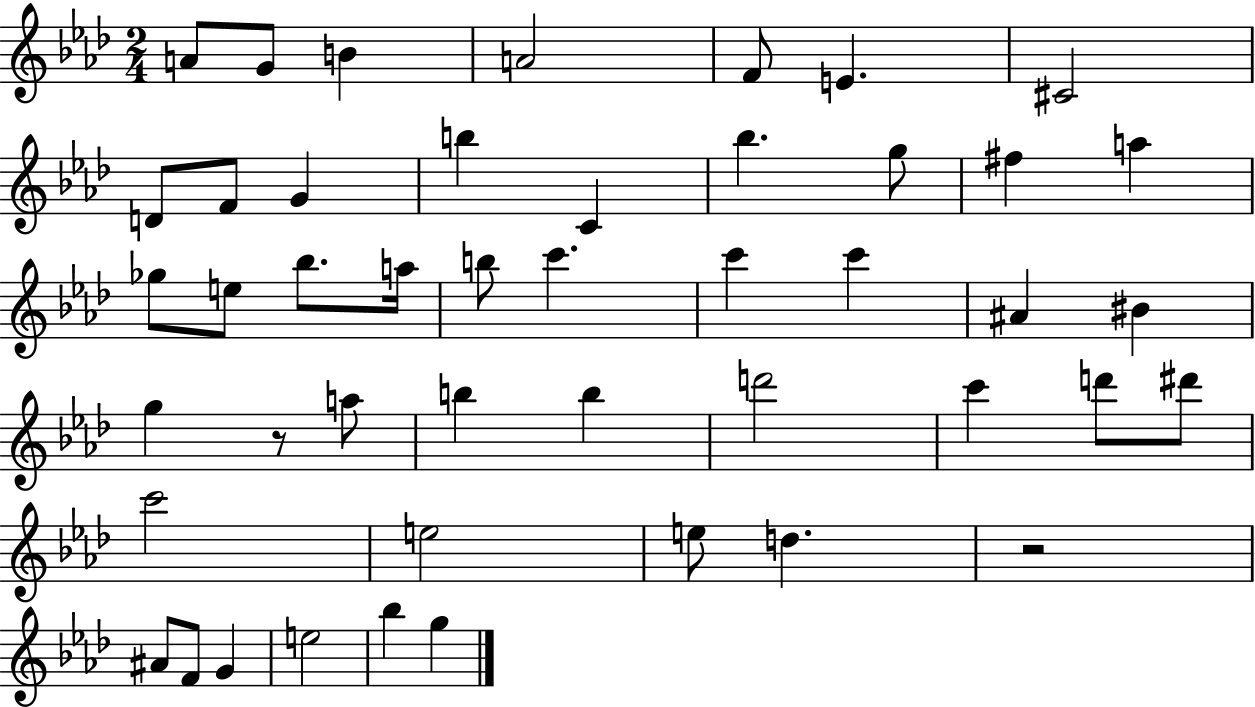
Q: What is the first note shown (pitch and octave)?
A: A4